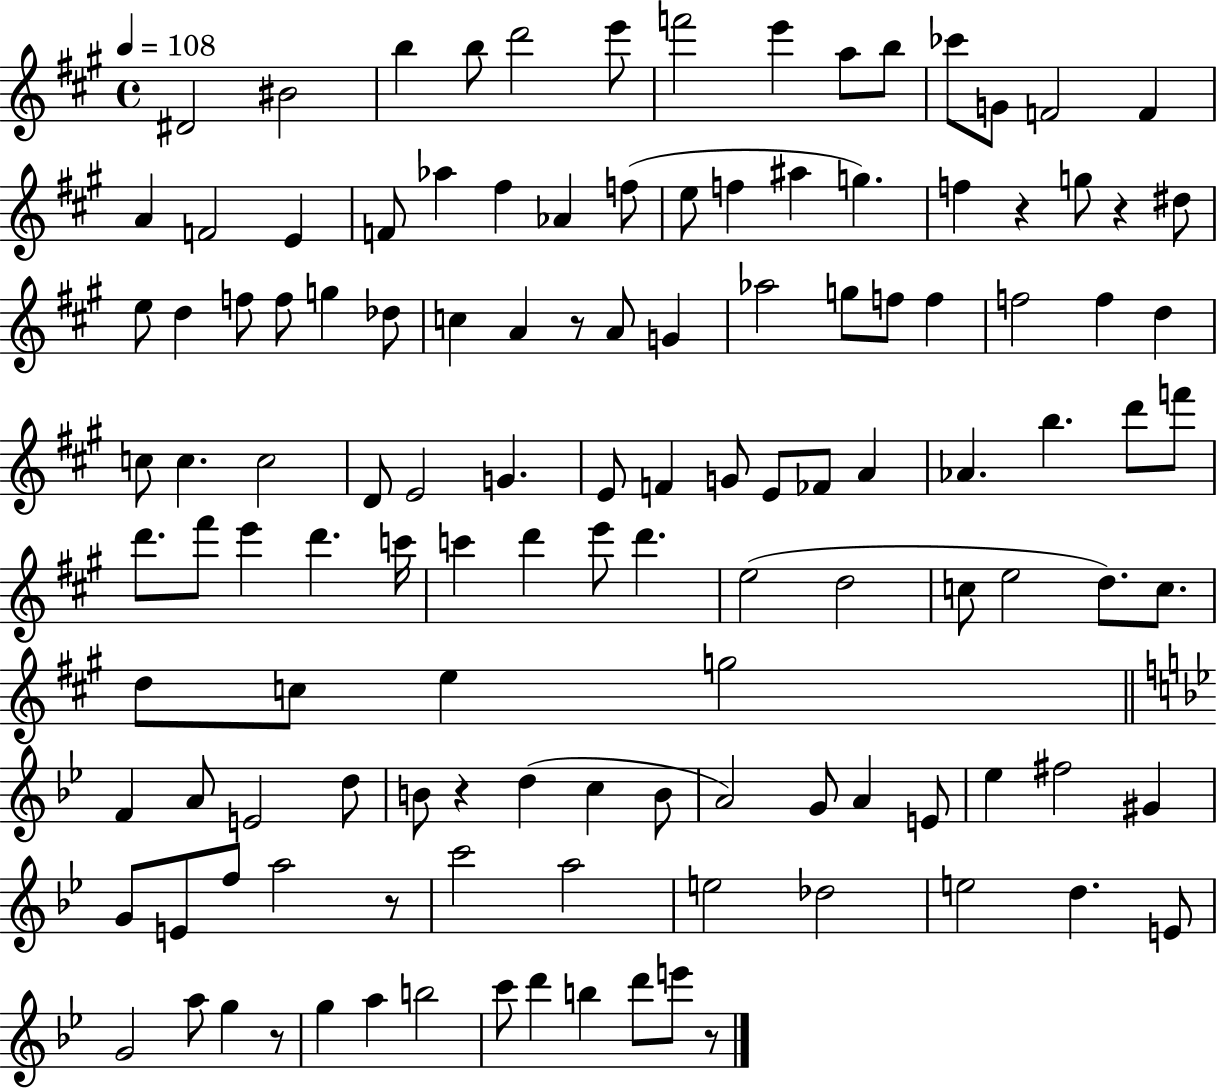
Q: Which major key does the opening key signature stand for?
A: A major